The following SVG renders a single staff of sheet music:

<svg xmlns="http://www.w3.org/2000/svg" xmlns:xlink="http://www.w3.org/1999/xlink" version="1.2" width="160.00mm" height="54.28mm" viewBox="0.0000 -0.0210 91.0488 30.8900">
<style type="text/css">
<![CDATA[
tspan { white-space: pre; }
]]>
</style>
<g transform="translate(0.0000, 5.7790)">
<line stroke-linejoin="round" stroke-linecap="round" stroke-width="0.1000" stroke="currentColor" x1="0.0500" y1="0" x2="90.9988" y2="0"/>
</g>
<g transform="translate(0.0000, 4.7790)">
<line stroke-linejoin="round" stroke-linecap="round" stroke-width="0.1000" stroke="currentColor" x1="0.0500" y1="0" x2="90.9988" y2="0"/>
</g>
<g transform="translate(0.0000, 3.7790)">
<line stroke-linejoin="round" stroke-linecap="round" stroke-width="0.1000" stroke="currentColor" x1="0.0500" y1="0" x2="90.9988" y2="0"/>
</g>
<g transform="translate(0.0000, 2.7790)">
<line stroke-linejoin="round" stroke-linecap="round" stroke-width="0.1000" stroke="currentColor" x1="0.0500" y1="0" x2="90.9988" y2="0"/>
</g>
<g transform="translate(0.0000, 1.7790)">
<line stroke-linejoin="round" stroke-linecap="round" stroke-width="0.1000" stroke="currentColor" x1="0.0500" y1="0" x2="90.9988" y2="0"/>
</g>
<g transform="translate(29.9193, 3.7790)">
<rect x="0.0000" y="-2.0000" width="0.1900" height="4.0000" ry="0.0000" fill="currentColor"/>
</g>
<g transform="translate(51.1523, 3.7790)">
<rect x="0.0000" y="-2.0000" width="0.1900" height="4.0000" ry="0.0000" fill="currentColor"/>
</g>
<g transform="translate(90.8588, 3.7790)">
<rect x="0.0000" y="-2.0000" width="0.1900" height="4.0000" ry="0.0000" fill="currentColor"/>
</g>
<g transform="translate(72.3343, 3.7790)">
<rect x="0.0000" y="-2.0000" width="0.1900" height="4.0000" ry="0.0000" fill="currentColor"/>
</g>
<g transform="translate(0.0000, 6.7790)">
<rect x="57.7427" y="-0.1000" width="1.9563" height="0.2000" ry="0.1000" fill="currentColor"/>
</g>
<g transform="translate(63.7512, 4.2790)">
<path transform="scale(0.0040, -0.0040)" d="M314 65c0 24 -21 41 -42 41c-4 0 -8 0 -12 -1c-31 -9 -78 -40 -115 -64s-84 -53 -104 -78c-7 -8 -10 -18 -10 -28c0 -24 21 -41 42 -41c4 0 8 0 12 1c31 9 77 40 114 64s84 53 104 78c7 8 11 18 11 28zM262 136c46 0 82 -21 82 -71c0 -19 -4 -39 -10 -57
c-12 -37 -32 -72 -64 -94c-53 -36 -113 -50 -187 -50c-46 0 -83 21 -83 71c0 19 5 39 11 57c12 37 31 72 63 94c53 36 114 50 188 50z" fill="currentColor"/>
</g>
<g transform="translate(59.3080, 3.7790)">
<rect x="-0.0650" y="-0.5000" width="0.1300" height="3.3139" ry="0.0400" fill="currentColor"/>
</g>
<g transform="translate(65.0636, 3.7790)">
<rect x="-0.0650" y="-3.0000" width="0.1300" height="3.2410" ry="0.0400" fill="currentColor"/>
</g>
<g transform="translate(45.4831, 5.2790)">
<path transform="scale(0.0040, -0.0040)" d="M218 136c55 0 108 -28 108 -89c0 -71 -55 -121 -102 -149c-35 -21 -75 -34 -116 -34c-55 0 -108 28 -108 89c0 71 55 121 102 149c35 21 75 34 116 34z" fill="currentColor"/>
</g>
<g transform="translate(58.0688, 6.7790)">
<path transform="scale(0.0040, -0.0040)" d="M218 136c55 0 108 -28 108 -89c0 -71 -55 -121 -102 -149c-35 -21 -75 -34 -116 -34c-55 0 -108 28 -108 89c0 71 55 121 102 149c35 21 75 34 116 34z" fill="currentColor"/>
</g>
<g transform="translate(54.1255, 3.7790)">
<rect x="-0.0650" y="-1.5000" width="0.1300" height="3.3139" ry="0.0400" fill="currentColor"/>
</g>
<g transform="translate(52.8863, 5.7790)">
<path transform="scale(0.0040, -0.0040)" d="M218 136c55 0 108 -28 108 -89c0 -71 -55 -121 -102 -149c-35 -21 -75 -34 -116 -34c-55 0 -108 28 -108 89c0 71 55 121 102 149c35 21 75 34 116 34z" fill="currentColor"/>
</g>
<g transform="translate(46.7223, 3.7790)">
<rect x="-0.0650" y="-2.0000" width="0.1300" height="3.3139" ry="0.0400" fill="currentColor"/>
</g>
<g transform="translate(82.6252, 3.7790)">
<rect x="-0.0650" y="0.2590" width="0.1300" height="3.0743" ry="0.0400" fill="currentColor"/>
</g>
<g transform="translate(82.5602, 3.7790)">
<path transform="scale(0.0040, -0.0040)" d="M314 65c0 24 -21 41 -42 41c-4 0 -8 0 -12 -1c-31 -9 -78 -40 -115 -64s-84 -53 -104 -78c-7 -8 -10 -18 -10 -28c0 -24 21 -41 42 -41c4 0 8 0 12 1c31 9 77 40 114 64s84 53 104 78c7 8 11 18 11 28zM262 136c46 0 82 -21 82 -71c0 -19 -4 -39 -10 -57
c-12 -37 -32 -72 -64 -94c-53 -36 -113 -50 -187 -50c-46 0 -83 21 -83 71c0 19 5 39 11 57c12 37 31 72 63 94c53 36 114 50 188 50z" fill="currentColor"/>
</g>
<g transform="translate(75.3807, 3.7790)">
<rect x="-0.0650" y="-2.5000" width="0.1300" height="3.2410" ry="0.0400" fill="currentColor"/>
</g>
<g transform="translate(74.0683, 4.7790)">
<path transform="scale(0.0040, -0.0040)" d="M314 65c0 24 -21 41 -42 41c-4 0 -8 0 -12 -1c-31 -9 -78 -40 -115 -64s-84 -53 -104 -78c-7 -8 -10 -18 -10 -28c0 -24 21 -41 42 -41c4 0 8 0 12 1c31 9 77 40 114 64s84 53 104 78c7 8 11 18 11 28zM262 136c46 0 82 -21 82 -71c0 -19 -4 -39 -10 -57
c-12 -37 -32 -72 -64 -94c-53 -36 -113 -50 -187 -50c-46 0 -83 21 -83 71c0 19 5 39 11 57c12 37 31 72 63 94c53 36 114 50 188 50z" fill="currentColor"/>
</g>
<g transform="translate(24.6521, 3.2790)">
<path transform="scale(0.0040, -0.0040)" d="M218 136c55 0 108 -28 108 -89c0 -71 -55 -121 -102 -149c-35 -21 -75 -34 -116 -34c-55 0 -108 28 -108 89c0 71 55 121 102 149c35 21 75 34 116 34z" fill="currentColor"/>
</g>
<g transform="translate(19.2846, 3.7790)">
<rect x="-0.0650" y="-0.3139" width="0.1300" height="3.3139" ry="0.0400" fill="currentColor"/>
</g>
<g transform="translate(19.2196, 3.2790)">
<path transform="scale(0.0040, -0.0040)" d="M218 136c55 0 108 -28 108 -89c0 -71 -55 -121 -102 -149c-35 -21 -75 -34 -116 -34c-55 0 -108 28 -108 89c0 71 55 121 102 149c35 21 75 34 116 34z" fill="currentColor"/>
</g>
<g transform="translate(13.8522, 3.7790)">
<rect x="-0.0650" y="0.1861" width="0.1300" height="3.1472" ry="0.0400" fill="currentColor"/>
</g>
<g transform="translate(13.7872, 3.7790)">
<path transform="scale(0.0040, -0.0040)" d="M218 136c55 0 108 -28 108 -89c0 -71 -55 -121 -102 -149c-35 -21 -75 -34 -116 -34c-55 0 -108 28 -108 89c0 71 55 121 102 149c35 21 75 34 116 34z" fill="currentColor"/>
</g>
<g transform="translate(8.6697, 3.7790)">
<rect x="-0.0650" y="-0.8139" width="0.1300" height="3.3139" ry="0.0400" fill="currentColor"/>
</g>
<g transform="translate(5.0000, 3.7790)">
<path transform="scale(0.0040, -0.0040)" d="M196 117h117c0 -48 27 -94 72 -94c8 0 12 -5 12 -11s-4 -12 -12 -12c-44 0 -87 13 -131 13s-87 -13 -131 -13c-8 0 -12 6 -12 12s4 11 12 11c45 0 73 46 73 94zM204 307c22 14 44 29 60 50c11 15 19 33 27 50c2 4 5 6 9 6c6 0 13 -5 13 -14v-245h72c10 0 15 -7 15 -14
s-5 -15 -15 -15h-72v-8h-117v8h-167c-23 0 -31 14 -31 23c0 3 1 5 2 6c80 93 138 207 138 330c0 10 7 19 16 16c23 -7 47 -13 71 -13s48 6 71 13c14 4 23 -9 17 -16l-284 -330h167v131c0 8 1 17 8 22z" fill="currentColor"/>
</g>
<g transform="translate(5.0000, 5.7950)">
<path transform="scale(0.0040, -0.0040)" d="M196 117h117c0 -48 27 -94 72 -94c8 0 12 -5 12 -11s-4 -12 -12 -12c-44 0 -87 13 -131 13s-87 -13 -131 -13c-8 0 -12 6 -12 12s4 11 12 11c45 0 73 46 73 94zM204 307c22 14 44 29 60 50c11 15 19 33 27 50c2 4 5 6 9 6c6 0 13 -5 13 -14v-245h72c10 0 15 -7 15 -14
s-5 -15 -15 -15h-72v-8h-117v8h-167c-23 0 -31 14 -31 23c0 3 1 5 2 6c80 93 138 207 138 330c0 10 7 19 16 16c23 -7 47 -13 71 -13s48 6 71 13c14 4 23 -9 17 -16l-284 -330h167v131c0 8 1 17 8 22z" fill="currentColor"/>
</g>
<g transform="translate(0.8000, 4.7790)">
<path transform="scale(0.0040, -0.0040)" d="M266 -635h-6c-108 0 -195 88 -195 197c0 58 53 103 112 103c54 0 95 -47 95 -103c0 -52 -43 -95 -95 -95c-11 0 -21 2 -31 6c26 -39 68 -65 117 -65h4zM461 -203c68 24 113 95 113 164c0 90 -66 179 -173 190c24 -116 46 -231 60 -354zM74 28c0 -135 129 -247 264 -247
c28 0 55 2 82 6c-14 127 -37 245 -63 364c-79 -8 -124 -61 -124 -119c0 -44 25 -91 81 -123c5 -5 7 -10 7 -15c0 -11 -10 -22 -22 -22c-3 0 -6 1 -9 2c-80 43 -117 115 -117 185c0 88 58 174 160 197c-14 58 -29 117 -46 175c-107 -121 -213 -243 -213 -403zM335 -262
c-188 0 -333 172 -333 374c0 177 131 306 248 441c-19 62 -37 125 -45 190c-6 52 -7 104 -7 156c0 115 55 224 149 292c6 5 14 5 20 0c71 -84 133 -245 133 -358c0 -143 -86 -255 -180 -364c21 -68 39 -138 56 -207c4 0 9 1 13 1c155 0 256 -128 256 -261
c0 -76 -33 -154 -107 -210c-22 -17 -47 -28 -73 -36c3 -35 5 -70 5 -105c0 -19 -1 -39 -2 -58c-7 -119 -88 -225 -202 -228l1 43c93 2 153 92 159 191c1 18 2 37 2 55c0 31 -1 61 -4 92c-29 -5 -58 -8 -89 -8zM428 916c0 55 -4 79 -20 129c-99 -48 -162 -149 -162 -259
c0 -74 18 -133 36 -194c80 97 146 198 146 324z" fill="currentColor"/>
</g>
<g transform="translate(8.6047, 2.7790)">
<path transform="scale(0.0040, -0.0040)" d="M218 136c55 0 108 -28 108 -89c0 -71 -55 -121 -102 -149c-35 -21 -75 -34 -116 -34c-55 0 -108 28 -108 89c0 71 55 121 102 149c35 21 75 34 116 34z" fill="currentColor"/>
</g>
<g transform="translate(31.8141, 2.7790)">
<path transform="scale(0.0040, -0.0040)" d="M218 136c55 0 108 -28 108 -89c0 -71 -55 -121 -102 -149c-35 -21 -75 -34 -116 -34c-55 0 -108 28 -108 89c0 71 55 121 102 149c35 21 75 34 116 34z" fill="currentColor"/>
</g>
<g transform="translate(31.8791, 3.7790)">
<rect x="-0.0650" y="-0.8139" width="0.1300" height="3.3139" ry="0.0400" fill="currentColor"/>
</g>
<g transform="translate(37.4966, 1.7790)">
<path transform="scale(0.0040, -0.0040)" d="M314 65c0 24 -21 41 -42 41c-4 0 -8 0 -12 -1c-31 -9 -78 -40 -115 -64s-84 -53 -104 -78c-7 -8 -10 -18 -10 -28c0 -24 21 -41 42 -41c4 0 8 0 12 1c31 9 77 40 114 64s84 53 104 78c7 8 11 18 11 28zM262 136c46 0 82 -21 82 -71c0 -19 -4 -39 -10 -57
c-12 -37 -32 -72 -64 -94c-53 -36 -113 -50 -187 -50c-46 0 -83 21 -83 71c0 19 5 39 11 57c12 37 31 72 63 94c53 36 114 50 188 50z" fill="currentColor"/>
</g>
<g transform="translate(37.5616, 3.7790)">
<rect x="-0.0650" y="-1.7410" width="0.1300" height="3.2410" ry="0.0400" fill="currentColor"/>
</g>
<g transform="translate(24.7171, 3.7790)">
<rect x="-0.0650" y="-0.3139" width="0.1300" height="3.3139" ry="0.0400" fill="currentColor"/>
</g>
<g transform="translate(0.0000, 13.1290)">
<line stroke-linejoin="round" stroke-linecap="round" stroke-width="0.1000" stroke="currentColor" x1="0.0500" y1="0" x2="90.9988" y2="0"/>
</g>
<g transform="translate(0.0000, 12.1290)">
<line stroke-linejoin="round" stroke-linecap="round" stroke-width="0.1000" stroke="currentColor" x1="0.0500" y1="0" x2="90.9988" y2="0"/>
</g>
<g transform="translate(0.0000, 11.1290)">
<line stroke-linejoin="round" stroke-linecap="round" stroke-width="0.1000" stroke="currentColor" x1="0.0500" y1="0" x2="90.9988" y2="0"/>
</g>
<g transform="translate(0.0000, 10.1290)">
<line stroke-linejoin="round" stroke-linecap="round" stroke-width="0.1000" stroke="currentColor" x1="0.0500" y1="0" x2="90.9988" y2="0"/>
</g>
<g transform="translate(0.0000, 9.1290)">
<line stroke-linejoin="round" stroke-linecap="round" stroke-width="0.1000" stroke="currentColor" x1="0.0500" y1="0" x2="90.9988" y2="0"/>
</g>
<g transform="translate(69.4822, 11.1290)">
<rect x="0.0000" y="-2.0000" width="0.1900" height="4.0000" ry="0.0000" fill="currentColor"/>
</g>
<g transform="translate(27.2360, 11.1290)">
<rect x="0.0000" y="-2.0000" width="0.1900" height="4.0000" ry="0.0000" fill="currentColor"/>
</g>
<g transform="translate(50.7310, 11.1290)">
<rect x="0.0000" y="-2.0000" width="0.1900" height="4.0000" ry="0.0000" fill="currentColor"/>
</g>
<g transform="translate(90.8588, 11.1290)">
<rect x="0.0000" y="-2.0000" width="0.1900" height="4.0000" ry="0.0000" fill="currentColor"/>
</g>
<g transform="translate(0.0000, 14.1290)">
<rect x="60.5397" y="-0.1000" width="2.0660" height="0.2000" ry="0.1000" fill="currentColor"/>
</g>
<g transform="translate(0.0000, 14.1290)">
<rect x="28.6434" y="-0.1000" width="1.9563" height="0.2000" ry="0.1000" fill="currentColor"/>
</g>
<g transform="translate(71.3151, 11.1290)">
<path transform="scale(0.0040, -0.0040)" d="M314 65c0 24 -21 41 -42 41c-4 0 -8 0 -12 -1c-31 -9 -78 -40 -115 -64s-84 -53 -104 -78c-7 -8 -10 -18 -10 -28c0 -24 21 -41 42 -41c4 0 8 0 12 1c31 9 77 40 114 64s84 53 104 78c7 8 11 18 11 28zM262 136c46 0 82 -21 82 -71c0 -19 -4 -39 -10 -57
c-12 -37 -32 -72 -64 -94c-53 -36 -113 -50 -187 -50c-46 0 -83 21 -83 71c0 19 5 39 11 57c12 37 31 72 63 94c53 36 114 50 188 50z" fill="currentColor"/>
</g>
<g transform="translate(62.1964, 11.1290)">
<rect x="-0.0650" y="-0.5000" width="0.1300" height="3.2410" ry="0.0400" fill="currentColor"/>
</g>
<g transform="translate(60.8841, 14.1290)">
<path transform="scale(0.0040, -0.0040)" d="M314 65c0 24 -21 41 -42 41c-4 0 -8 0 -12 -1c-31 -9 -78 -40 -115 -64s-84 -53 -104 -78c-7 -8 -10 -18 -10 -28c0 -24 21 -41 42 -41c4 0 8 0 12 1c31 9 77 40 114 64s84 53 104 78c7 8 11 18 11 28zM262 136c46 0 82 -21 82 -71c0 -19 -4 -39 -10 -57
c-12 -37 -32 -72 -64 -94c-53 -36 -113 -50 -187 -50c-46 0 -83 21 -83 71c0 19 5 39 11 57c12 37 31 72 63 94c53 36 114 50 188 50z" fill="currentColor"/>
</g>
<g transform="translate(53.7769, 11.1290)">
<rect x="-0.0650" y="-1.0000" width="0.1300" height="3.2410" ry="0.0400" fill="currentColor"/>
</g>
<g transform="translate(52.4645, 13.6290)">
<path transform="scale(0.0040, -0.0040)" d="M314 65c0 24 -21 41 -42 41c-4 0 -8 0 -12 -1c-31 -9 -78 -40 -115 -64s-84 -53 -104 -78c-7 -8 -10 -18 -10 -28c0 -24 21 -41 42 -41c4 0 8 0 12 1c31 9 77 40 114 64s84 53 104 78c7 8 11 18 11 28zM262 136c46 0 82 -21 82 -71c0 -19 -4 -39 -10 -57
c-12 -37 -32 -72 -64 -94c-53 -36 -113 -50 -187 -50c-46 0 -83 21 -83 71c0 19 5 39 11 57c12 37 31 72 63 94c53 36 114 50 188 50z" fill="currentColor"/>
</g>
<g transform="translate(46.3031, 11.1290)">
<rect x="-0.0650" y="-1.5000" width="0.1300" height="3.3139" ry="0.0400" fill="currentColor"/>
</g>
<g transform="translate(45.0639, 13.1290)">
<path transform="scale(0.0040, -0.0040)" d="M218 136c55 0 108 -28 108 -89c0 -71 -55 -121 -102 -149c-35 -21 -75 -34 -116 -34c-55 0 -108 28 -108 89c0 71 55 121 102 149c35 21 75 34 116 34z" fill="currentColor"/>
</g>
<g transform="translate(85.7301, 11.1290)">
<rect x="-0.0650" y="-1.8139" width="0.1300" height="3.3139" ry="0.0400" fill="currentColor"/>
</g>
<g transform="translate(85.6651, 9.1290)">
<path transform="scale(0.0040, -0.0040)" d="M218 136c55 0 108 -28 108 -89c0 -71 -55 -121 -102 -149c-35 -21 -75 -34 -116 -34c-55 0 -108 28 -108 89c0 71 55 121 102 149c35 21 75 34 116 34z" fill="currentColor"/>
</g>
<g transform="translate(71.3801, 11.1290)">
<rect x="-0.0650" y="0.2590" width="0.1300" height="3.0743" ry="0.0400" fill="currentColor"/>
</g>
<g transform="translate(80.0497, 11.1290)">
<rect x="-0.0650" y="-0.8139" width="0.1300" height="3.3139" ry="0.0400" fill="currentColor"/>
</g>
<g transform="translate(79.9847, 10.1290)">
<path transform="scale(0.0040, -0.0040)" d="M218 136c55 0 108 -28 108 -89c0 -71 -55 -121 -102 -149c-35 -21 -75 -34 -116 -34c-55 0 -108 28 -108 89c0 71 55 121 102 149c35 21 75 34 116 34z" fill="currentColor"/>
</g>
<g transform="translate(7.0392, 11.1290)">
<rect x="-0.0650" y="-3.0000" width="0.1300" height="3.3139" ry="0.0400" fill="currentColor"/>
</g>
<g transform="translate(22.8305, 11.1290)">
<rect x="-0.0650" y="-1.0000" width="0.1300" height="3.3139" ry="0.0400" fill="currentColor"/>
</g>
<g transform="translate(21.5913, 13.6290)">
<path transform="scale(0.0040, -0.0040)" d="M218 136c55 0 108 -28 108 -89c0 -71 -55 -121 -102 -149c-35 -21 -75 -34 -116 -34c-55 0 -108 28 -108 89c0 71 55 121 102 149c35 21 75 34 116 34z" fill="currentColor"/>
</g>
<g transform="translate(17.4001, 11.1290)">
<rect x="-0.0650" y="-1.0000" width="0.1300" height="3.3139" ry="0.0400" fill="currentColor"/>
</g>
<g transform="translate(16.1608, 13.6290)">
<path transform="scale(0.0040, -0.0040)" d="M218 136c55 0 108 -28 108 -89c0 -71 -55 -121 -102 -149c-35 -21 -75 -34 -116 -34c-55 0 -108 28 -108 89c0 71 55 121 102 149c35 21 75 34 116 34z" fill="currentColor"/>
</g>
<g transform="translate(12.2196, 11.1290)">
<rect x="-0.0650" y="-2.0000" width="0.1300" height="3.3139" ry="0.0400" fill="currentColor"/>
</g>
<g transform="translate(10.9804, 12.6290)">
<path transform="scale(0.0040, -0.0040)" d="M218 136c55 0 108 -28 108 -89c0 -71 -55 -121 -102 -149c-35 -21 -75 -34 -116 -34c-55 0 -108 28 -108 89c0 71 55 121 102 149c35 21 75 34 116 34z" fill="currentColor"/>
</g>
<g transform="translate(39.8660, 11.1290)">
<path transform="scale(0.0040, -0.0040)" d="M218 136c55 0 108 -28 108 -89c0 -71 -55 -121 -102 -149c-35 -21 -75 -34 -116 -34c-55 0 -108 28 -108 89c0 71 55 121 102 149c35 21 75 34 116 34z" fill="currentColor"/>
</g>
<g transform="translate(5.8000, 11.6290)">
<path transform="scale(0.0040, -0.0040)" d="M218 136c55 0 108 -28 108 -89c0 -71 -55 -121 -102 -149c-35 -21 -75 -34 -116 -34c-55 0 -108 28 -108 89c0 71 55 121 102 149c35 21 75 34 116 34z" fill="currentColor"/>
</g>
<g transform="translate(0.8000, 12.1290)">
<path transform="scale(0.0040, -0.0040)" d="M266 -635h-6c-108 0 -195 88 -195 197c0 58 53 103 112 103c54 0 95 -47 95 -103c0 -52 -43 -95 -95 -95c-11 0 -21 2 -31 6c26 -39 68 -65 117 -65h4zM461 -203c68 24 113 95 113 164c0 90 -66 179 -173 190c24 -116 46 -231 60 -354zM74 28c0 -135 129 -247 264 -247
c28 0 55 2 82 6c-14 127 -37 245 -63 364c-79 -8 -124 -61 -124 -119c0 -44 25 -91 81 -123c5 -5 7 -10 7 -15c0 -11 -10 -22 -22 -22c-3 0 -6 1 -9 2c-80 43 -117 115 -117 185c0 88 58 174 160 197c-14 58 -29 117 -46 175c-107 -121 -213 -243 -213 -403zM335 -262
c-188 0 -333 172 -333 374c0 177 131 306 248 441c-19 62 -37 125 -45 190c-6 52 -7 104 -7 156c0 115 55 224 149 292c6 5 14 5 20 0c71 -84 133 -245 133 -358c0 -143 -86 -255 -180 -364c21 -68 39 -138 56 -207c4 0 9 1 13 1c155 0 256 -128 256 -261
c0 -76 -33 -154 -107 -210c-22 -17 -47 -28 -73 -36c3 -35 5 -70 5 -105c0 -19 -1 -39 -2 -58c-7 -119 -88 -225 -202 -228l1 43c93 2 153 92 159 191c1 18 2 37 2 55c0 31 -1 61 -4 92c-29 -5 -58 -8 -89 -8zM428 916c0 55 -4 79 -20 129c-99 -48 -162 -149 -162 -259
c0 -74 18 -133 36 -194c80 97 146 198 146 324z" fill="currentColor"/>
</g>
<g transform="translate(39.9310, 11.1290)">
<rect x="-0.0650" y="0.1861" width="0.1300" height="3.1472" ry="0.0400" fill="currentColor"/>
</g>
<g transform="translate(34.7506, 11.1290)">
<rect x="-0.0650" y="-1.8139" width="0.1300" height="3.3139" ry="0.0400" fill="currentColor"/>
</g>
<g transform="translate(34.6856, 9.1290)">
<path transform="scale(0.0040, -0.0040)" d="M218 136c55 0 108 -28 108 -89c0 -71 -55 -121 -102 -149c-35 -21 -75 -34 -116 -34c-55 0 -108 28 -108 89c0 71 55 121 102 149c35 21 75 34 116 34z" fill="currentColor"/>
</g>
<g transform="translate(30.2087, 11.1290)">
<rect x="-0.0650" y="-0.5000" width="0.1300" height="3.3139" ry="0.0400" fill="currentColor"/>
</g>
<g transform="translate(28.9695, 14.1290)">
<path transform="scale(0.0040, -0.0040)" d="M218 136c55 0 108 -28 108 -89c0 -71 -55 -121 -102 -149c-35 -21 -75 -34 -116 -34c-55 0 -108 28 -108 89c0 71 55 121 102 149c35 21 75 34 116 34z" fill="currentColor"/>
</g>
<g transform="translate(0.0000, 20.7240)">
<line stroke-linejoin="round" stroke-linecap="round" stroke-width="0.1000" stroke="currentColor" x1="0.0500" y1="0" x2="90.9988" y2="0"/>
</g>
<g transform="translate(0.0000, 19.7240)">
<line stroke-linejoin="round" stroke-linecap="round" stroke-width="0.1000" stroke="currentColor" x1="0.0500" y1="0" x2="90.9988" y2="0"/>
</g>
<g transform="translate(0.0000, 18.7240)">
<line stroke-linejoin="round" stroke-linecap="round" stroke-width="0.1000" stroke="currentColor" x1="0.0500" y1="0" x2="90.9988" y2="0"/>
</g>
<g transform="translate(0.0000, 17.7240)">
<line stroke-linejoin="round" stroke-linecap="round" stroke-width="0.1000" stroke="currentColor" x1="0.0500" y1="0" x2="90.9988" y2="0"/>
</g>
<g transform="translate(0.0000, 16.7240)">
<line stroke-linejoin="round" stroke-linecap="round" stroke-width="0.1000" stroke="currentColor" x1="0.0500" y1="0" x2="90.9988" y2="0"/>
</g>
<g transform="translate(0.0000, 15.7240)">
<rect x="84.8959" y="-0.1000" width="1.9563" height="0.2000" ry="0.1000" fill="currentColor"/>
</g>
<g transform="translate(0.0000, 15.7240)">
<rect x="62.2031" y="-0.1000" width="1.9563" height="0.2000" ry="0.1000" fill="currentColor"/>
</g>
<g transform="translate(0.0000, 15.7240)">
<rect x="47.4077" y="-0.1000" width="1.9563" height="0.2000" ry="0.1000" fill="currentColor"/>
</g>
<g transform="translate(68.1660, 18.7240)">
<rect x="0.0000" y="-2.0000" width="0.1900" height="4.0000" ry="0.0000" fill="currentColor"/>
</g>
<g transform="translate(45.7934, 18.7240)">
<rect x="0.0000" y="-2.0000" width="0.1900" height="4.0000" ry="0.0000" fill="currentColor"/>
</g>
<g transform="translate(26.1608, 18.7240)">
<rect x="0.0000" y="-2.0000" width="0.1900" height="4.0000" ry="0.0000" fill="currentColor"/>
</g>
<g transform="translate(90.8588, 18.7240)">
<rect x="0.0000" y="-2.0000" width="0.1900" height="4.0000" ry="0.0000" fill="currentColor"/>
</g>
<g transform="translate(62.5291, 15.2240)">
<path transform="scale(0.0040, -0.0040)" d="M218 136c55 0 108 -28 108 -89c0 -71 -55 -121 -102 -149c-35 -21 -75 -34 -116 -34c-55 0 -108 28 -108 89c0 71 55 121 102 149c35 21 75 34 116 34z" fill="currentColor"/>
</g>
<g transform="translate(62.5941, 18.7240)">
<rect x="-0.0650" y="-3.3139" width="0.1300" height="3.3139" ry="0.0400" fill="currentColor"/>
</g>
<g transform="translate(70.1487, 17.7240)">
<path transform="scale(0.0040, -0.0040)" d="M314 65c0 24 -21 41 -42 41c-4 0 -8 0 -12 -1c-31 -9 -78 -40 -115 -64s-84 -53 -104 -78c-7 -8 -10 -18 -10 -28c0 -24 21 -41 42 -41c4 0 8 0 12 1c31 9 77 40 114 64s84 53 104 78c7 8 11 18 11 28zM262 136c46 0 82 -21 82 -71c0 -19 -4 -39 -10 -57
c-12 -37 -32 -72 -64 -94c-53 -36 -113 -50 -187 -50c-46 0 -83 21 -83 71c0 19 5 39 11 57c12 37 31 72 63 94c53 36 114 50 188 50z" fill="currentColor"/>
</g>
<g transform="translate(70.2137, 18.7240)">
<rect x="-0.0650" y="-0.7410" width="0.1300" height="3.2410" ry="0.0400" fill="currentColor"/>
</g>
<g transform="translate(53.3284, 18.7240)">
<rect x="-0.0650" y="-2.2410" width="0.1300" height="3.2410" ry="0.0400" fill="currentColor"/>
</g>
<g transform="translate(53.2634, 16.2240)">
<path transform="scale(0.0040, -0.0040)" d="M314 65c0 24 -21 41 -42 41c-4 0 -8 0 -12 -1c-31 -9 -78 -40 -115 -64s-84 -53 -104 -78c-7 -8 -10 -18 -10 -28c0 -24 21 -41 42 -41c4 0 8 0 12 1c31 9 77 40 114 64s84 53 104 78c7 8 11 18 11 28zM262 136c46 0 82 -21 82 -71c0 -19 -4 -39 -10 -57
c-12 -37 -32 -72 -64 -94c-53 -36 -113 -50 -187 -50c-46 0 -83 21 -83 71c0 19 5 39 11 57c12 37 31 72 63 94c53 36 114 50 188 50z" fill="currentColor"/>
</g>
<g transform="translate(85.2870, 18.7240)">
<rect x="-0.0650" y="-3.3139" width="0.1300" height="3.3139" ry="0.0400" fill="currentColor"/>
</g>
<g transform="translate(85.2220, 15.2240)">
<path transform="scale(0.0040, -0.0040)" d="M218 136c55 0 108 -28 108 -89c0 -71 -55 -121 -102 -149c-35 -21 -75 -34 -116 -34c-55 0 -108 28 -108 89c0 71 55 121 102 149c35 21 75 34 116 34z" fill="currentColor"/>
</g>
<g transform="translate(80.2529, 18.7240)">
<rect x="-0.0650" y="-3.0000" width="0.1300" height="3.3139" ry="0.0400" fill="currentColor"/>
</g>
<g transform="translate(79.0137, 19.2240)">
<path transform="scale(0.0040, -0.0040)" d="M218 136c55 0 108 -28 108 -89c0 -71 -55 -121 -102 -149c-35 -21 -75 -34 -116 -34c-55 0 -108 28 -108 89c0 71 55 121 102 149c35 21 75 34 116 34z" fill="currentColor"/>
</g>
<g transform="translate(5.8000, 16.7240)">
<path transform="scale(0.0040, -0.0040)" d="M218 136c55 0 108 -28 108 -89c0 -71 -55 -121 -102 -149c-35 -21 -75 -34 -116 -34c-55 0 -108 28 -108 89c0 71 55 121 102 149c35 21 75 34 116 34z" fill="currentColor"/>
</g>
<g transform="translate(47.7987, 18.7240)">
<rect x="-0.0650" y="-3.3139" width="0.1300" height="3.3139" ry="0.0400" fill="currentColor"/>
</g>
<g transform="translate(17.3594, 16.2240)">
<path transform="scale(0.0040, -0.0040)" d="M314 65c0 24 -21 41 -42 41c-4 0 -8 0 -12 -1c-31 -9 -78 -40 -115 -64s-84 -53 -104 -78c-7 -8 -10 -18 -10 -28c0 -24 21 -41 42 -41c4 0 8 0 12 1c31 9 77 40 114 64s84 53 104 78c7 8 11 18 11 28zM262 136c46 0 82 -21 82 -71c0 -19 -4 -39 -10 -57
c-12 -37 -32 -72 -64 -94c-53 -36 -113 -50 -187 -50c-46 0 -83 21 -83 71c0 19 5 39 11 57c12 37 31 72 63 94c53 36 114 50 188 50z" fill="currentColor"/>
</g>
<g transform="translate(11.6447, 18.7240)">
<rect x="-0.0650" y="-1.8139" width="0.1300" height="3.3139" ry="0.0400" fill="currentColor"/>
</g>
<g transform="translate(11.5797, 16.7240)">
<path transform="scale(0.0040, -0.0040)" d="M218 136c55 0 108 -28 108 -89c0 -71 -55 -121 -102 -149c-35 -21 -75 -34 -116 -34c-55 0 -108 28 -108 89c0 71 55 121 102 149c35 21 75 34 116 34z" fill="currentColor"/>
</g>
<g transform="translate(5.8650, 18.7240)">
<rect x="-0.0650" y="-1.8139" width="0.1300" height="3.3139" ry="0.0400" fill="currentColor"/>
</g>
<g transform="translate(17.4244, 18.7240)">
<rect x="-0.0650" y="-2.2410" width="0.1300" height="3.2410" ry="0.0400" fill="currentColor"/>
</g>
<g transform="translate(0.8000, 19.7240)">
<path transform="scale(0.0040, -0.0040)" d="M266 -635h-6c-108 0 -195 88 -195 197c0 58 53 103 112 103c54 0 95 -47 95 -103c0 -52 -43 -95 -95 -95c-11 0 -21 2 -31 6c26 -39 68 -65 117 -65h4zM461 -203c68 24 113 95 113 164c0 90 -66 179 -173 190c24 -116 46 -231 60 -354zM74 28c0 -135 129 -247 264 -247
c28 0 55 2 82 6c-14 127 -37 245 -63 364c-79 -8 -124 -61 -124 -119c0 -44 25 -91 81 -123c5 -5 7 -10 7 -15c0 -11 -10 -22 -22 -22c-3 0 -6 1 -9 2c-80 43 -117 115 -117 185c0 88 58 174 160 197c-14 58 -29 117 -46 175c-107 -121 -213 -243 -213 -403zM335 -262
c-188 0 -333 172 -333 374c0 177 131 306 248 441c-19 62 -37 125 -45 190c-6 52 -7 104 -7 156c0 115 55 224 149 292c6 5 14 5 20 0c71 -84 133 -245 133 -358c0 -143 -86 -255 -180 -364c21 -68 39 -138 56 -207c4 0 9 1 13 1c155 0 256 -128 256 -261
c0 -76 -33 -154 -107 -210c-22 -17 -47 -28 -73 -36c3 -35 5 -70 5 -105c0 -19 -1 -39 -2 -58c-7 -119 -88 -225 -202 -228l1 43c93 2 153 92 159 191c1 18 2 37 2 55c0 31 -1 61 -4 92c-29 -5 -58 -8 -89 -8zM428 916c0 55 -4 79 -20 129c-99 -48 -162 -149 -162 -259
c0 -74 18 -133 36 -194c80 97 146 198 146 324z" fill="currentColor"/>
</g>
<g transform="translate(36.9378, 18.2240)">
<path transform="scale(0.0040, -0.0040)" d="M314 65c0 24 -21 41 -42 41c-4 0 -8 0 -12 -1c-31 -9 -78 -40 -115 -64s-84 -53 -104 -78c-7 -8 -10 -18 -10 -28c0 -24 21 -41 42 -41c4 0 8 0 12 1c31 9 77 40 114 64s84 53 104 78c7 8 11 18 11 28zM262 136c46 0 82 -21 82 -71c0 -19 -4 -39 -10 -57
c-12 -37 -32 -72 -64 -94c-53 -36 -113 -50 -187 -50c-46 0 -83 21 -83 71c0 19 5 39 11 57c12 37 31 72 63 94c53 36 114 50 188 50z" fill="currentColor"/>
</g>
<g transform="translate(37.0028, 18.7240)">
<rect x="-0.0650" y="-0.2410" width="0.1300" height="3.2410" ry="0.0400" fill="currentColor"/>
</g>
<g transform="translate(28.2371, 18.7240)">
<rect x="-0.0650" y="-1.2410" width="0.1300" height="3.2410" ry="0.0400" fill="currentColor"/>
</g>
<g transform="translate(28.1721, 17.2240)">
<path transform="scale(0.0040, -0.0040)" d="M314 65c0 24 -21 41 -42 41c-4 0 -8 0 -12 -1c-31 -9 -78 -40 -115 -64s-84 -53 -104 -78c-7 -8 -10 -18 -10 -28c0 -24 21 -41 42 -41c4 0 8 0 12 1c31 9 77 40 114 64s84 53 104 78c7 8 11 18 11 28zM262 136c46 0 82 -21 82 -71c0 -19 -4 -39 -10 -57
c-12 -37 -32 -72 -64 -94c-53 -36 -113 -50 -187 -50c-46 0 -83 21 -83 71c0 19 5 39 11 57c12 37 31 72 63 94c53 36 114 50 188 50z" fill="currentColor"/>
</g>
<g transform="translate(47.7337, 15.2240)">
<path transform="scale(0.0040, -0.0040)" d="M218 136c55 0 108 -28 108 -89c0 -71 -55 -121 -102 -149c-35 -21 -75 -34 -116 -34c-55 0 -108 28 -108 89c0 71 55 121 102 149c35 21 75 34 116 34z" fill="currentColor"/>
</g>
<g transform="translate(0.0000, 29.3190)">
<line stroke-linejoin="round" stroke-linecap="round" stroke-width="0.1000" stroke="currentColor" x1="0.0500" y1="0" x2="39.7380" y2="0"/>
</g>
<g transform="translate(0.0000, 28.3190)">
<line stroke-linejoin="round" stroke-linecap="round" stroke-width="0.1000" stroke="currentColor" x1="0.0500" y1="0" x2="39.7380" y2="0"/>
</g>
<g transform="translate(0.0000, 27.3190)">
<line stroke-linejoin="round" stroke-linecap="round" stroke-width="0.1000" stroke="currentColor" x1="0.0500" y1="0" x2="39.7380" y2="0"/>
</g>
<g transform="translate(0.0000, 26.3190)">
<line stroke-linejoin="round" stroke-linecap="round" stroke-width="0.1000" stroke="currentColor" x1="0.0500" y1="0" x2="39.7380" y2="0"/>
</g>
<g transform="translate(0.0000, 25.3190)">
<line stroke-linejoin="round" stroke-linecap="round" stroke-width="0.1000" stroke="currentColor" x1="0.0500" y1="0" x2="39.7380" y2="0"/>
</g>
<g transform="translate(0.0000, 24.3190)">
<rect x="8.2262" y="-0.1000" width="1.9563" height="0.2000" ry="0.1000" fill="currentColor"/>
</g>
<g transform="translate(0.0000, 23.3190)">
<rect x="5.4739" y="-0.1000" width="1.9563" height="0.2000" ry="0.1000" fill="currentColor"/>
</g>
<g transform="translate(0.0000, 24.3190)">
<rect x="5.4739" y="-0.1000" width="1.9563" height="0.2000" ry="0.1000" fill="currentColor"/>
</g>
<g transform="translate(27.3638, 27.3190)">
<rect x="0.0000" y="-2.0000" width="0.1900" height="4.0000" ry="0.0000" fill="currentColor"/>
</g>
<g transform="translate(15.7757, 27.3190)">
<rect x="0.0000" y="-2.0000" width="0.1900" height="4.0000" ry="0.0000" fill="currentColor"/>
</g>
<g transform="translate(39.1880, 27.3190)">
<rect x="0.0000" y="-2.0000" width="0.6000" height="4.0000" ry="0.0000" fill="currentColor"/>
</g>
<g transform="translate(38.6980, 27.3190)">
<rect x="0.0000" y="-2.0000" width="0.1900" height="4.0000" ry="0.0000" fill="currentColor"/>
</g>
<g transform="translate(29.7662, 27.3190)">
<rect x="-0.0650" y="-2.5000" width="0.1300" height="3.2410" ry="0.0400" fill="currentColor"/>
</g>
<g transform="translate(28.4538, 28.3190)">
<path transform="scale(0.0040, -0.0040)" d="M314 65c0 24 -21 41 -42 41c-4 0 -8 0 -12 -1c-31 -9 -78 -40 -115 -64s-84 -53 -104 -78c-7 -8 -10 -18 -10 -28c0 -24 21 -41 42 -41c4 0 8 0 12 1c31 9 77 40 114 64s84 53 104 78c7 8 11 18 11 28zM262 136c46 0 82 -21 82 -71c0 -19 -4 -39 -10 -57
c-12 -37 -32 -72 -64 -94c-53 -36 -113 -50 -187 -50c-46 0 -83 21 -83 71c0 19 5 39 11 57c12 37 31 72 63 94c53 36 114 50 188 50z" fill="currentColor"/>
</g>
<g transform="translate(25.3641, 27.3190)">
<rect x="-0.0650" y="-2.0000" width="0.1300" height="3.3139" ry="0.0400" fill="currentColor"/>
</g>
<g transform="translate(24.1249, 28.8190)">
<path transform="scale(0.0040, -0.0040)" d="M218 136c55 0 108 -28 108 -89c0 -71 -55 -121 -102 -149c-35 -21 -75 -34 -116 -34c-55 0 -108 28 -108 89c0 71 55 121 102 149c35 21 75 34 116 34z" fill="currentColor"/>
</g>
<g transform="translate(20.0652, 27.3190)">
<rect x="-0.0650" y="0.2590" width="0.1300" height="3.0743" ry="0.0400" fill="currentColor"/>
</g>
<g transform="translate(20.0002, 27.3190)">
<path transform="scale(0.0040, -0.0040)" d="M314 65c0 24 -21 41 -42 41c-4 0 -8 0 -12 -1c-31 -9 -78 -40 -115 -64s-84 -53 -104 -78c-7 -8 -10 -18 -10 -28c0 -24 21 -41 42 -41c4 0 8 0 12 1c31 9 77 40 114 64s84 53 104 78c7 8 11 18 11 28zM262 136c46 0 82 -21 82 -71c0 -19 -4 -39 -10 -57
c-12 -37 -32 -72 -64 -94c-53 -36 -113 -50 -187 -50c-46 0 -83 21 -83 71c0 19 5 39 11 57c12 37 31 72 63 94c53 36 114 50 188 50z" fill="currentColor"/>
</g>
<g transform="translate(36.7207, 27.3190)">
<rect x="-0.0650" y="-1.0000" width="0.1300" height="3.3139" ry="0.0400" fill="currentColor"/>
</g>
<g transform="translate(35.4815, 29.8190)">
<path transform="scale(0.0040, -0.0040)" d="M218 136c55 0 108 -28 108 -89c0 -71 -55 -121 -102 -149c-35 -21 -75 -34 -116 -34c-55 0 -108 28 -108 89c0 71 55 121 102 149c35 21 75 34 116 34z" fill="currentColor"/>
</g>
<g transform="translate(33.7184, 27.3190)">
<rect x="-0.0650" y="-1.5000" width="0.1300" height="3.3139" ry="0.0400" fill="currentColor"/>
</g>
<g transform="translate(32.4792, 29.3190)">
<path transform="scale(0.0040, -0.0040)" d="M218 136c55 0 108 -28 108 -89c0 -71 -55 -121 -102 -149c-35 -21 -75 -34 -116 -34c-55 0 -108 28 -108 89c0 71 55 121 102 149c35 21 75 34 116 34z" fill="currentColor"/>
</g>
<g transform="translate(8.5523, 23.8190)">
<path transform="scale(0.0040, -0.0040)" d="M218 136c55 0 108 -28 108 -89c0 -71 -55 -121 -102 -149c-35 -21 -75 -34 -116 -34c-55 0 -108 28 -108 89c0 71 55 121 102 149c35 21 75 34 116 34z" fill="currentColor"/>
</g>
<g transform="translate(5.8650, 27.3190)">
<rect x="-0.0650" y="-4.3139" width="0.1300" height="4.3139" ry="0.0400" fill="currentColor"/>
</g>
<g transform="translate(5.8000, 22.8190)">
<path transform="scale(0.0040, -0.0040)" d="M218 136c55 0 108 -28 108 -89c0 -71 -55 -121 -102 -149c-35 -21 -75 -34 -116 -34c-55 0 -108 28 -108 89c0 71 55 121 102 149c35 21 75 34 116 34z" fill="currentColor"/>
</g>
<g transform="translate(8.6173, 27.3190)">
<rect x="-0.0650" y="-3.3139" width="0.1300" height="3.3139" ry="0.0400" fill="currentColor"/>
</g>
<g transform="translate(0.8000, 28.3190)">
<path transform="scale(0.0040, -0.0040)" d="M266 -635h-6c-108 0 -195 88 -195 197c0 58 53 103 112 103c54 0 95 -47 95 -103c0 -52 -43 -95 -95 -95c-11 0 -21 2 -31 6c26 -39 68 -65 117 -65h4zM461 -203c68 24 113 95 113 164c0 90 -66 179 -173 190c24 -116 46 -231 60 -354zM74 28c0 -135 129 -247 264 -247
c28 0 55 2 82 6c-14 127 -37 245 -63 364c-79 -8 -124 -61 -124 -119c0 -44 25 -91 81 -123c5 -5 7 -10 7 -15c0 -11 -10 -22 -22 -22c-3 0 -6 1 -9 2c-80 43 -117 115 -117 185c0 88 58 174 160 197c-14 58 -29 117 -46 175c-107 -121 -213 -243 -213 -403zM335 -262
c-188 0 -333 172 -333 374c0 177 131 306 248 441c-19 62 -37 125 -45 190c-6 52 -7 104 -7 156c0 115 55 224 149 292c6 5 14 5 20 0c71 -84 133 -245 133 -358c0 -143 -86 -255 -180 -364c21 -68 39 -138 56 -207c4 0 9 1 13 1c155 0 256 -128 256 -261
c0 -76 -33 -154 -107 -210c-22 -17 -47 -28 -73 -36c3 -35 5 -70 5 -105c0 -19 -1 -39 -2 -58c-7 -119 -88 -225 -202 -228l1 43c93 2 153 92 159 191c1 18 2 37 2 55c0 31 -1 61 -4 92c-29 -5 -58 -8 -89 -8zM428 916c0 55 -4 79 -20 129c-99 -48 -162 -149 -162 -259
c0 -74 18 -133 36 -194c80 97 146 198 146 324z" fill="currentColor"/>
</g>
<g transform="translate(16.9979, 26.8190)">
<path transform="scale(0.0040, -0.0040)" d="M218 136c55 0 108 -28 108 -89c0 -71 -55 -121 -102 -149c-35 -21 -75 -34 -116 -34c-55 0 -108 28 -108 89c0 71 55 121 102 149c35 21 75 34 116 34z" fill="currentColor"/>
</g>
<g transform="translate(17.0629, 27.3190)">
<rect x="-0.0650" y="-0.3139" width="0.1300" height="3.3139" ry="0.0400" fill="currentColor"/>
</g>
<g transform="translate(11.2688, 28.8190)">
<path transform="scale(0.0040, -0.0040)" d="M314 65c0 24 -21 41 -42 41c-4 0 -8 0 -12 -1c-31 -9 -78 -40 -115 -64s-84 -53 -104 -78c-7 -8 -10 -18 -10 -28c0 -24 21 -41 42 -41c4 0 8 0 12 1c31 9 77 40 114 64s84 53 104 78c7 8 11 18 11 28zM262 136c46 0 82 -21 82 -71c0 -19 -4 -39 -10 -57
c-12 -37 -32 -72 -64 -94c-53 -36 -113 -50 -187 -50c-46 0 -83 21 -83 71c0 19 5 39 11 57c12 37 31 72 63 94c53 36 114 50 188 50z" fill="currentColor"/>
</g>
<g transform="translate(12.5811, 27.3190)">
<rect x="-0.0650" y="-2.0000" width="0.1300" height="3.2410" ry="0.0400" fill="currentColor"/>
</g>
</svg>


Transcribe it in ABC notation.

X:1
T:
M:4/4
L:1/8
K:C
d2 B2 c2 c2 | d2 f4 F2 | E2 C2 A4 | G4 B4 |
A2 F2 D2 D2 | C2 f2 B2 E2 | D4 C4 | B4 d2 f2 |
f2 f2 g4 | e4 c4 | b2 g4 b2 | d4 A2 b2 |
d'2 b2 F4 | c2 B4 F2 | G4 E2 D2 |]